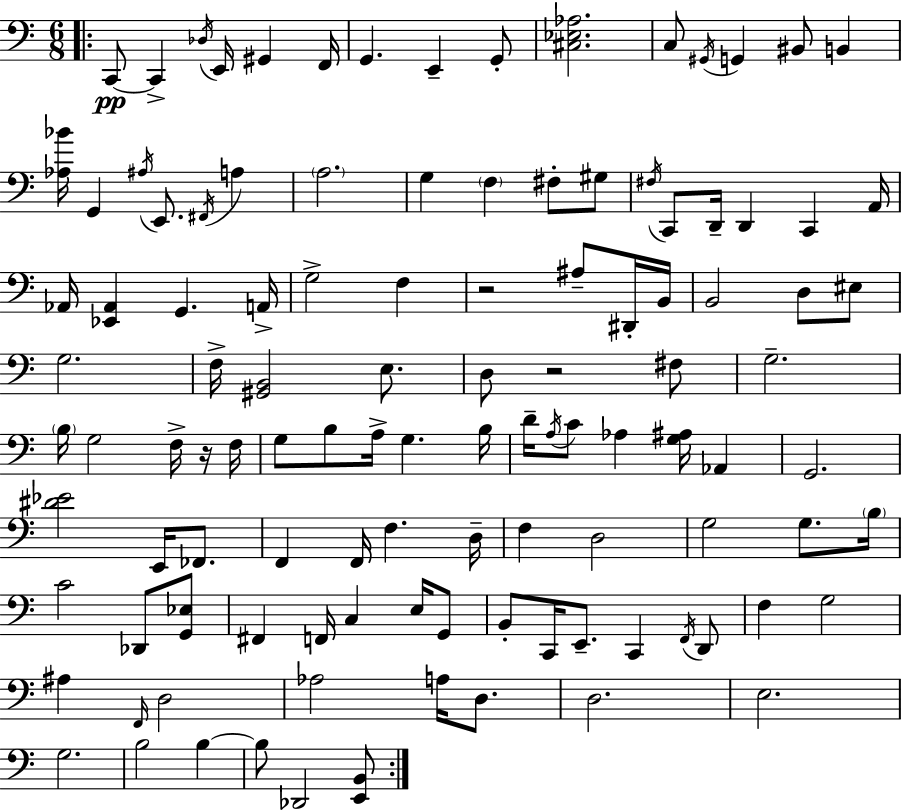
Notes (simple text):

C2/e C2/q {Db3/s} E2/s G#2/q F2/s G2/q. E2/q G2/e [C#3,Eb3,Ab3]/h. C3/e {G#2/s} G2/q B#2/e B2/q [Ab3,Bb4]/s G2/q {A#3/s} E2/e. {F#2/s} A3/q A3/h. G3/q F3/q F#3/e G#3/e {F#3/s} C2/e D2/s D2/q C2/q A2/s Ab2/s [Eb2,Ab2]/q G2/q. A2/s G3/h F3/q R/h A#3/e D#2/s B2/s B2/h D3/e E#3/e G3/h. F3/s [G#2,B2]/h E3/e. D3/e R/h F#3/e G3/h. B3/s G3/h F3/s R/s F3/s G3/e B3/e A3/s G3/q. B3/s D4/s {A3/s} C4/e Ab3/q [G3,A#3]/s Ab2/q G2/h. [D#4,Eb4]/h E2/s Fb2/e. F2/q F2/s F3/q. D3/s F3/q D3/h G3/h G3/e. B3/s C4/h Db2/e [G2,Eb3]/e F#2/q F2/s C3/q E3/s G2/e B2/e C2/s E2/e. C2/q {F2/s} D2/e F3/q G3/h A#3/q {F2/s} D3/h Ab3/h A3/s D3/e. D3/h. E3/h. G3/h. B3/h B3/q B3/e Db2/h [E2,B2]/e